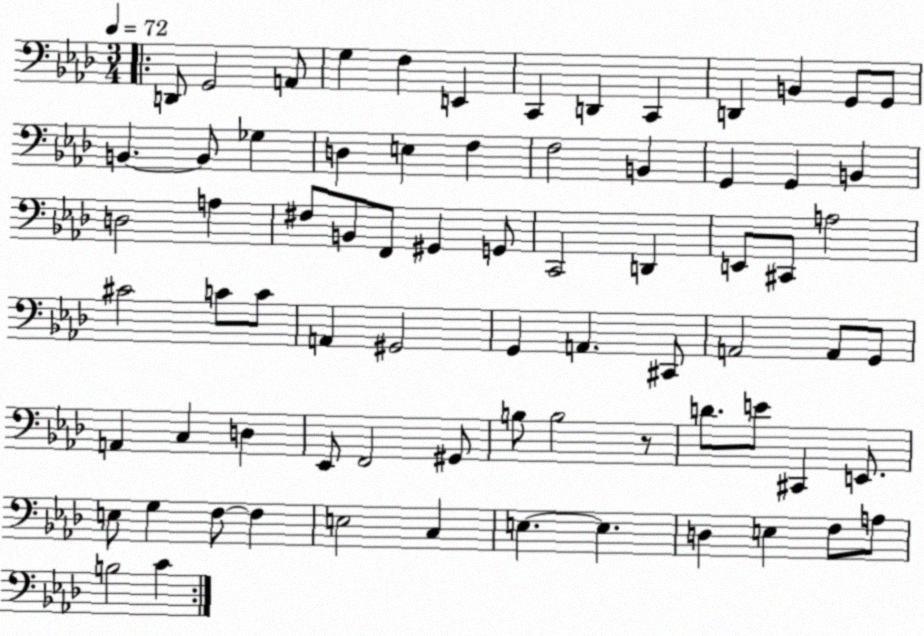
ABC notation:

X:1
T:
M:3/4
L:1/8
Q:1/4=72
K:Ab clef=bass
|: =D,, G,,4 =A,, | G,2 F,2 =E,,2 | C,,2 =D,,2 C,,2 | =D,,2 =B,,2 G,, G,, |
=B,,3- =B,, _G,2 | =D,2 =E,2 F,2 | F,4 =B,,2 | G,,2 G,,2 =B,,2 |
=D,4 =A,2 | ^F, =B,, =F,, ^G,,2 =G,, | C,,4 =D,,2 | =E,, ^C,, =A,4 |
^C4 =C =C | =A,,2 ^G,,4 | G,,2 =A,,3 ^C,, | =A,,4 =A,, G,, |
=A,,2 C,2 =D,2 | E,, F,,4 ^G,, | =B, =B,4 z | =D3/2 =E ^C,,2 =E,,3/2 |
=E, G,2 F,- F,2 | =E,4 C,2 | =E,3- =E,3 | =D,2 =E,2 F, =A, |
=B,4 C2 :|